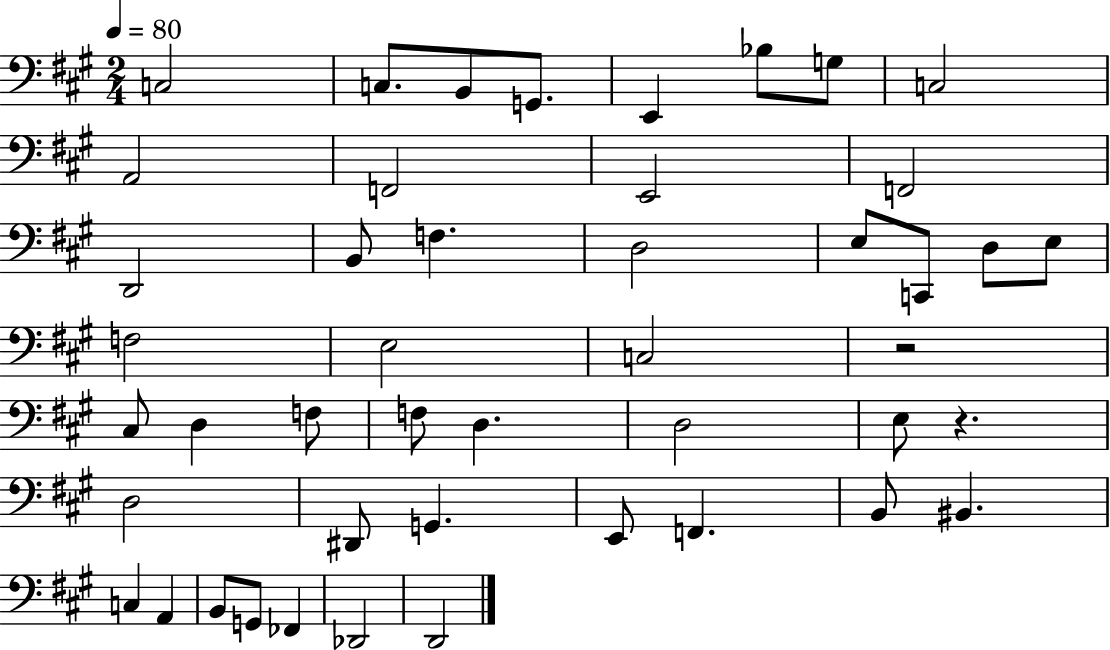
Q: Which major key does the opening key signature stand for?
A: A major